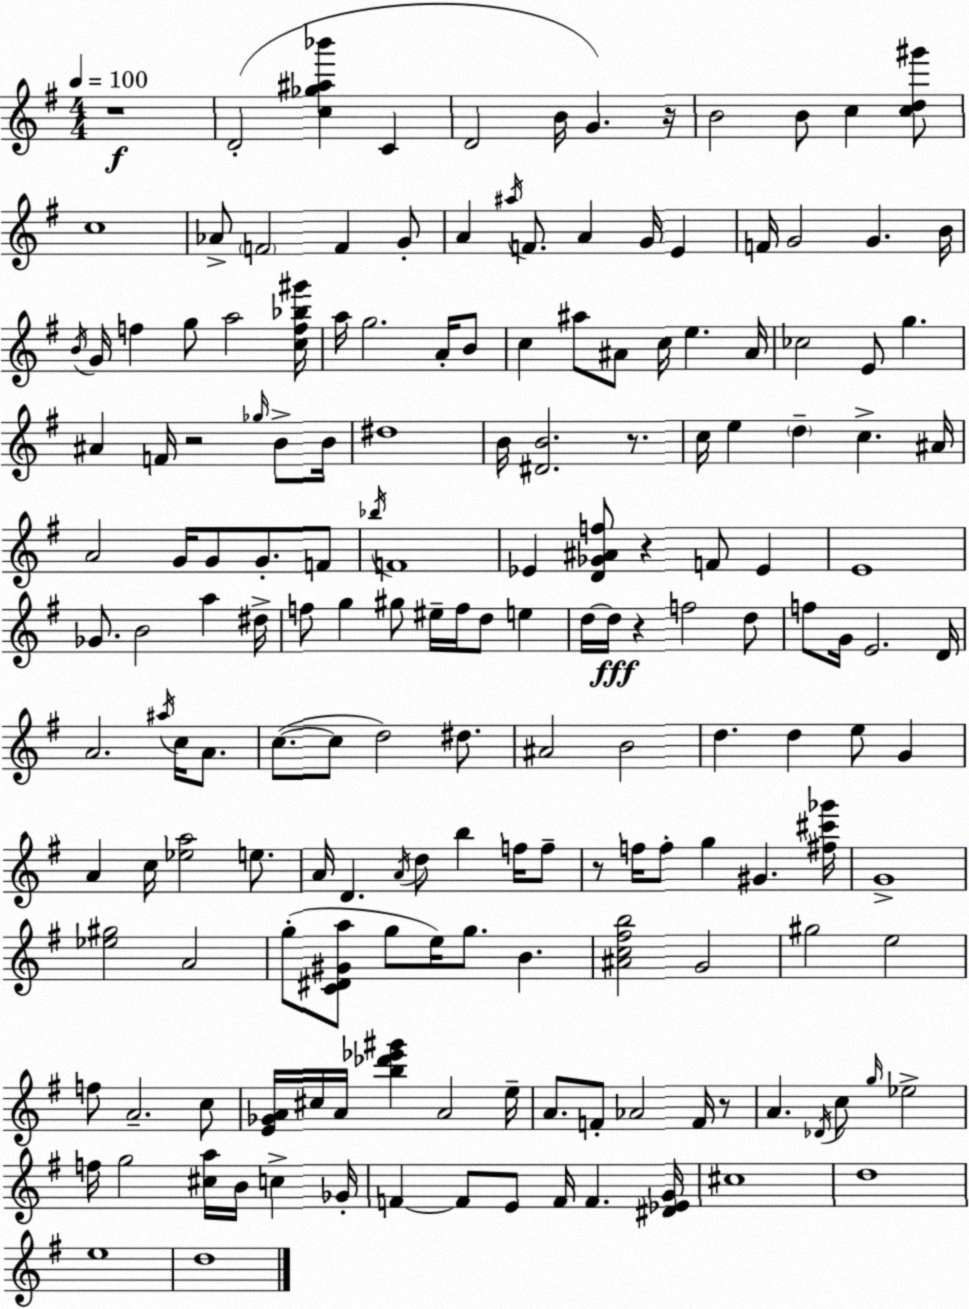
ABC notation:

X:1
T:
M:4/4
L:1/8
Q:1/4=100
K:Em
!f!z8 | (.D4 [c_g^a_b']2 C2 | D4 B/2 G3) z/2 | B4 B c2 [cd^g'] |
c8 | !accent!_A =F4 =F2 .G | A2 {/^a/2} =F3/2 =A2 G/2 E2 | =F/2 G4 G3 B/2 |
{/B/2} G/2 =f2 g a4 [c=f_b^g']/2 | a/2 g6 .A/2 B | c2 ^a ^A c/2 e3 ^A/2 | _c4 E g3 |
^A2 =F/2 z4 {_g/2} !accent!B B/2 | ^d8 | B/2 [^DB]6 z3/2 | c/2 e2 !tenuto!d2 !accent!c3 ^A/2 |
A4 G/2 G .G3/2 =F | {/_b/2} =F8 | _E2 [D_G^A=f] z2 =F _E2 | E8 |
_G3/2 B4 a2 !accent!^d/2 | =f g2 ^g !tenuto!^e/2 =f/2 d =e2 | d/2- !fff!d/2 z2 =f4 d | =f G/2 E6 D/2 |
A6 {/^a/2} c/2 =A3/2 | (c3/2- c d4) ^d3/2 | ^A4 B4 | d3 d2 e G2 |
A2 c/2 [_ea]4 =e3/2 | A/2 D3 {/A/2} d b2 =f/2 !tenuto!=f | z =f/2 .=f g2 ^G3 [^f^c'_g']/2 | !accent!G8 |
[_e^g]4 A4 | (.g [C^D^Ga] =g e/2) =g3/2 B3 | [^Acfb]4 G4 | ^g4 e4 |
=f !tenuto!A6 c | [E_GA]/2 ^c/2 A/2 [b_d'_e'^g']2 A4 !tenuto!=e/2 | A3/2 .=F _A4 =F/2 z | A3 {/_D/2} c {g/2} !accent!_e4 |
=f/2 g4 [^ca]/2 B/2 !accent!=c2 ._G/2 | =F2- =F E =F/2 =F3 [^D_EG]/2 | ^c8 | d8 |
e8 | d8 |]